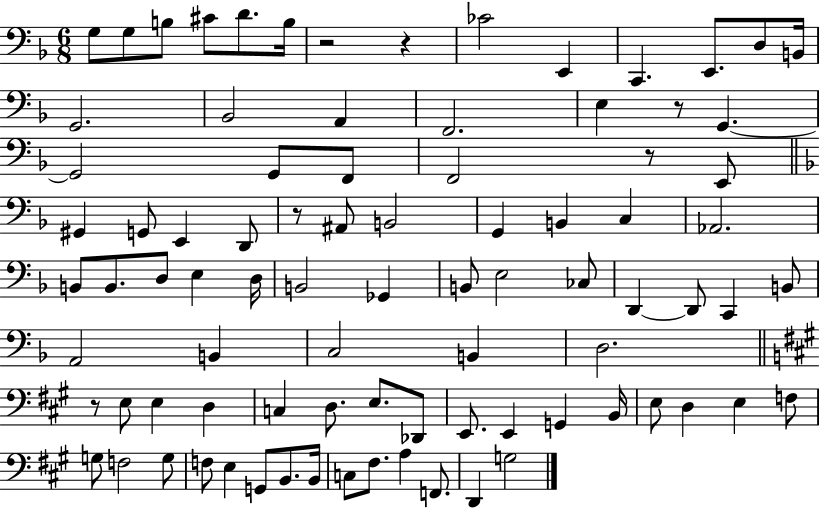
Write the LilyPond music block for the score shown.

{
  \clef bass
  \numericTimeSignature
  \time 6/8
  \key f \major
  g8 g8 b8 cis'8 d'8. b16 | r2 r4 | ces'2 e,4 | c,4. e,8. d8 b,16 | \break g,2. | bes,2 a,4 | f,2. | e4 r8 g,4.~ | \break g,2 g,8 f,8 | f,2 r8 e,8 | \bar "||" \break \key f \major gis,4 g,8 e,4 d,8 | r8 ais,8 b,2 | g,4 b,4 c4 | aes,2. | \break b,8 b,8. d8 e4 d16 | b,2 ges,4 | b,8 e2 ces8 | d,4~ d,8 c,4 b,8 | \break a,2 b,4 | c2 b,4 | d2. | \bar "||" \break \key a \major r8 e8 e4 d4 | c4 d8. e8. des,8 | e,8. e,4 g,4 b,16 | e8 d4 e4 f8 | \break g8 f2 g8 | f8 e4 g,8 b,8. b,16 | c8 fis8. a4 f,8. | d,4 g2 | \break \bar "|."
}